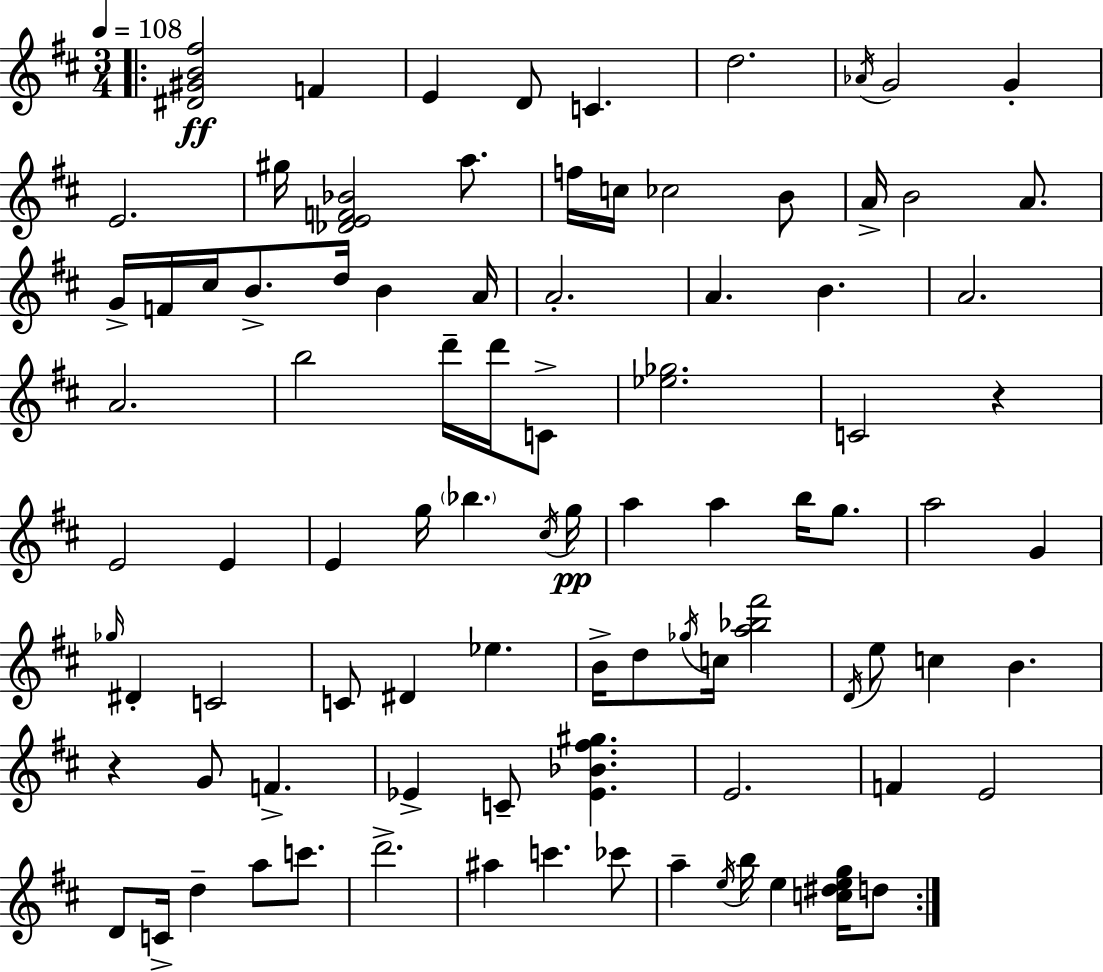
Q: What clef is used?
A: treble